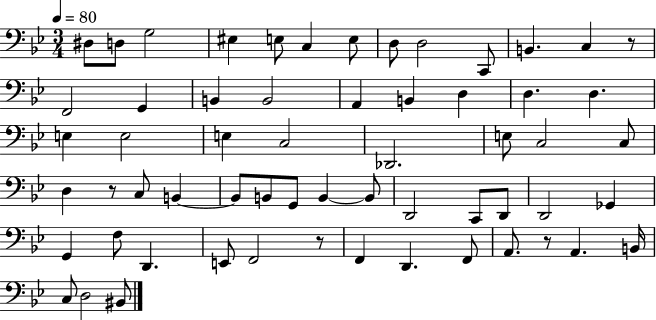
D#3/e D3/e G3/h E#3/q E3/e C3/q E3/e D3/e D3/h C2/e B2/q. C3/q R/e F2/h G2/q B2/q B2/h A2/q B2/q D3/q D3/q. D3/q. E3/q E3/h E3/q C3/h Db2/h. E3/e C3/h C3/e D3/q R/e C3/e B2/q B2/e B2/e G2/e B2/q B2/e D2/h C2/e D2/e D2/h Gb2/q G2/q F3/e D2/q. E2/e F2/h R/e F2/q D2/q. F2/e A2/e. R/e A2/q. B2/s C3/e D3/h B#2/e